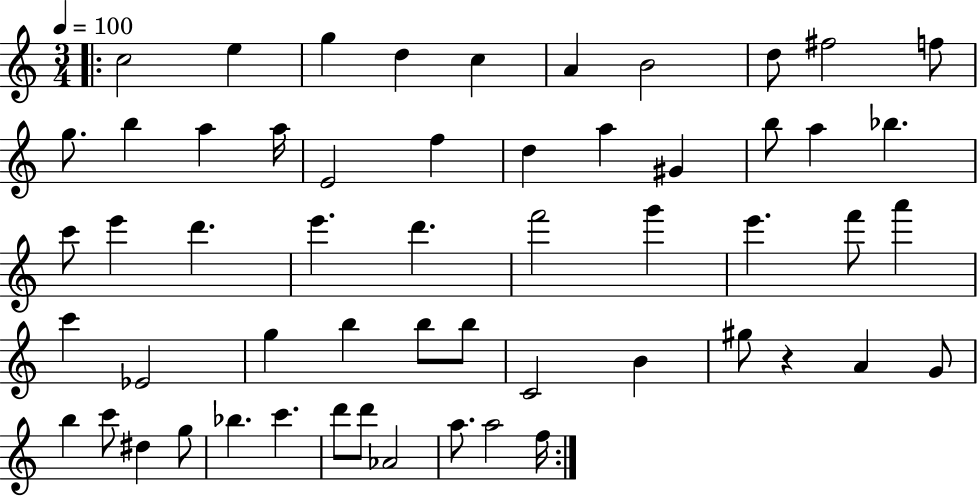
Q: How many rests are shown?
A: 1